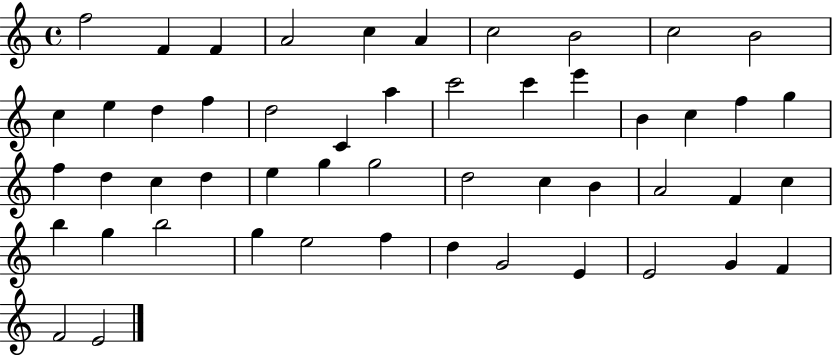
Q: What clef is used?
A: treble